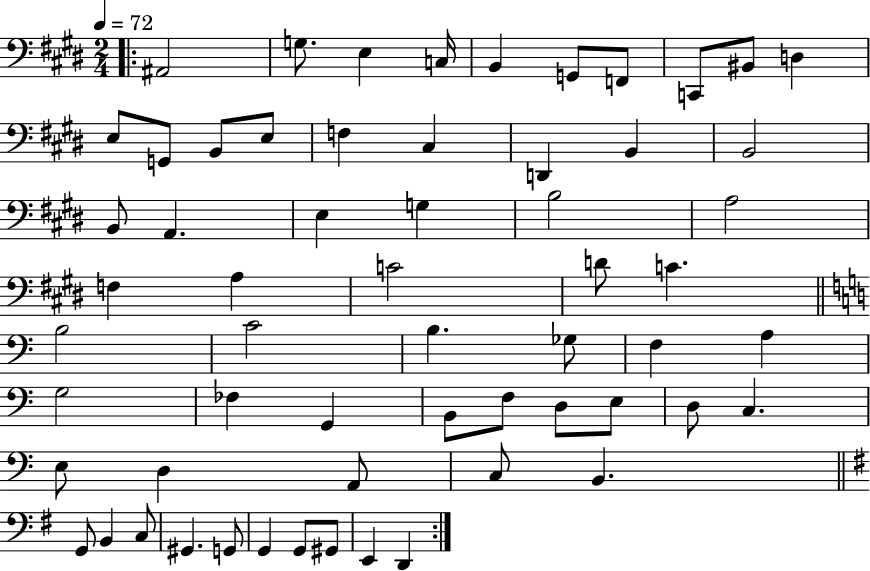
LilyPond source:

{
  \clef bass
  \numericTimeSignature
  \time 2/4
  \key e \major
  \tempo 4 = 72
  \repeat volta 2 { \bar ".|:" ais,2 | g8. e4 c16 | b,4 g,8 f,8 | c,8 bis,8 d4 | \break e8 g,8 b,8 e8 | f4 cis4 | d,4 b,4 | b,2 | \break b,8 a,4. | e4 g4 | b2 | a2 | \break f4 a4 | c'2 | d'8 c'4. | \bar "||" \break \key c \major b2 | c'2 | b4. ges8 | f4 a4 | \break g2 | fes4 g,4 | b,8 f8 d8 e8 | d8 c4. | \break e8 d4 a,8 | c8 b,4. | \bar "||" \break \key e \minor g,8 b,4 c8 | gis,4. g,8 | g,4 g,8 gis,8 | e,4 d,4 | \break }
}